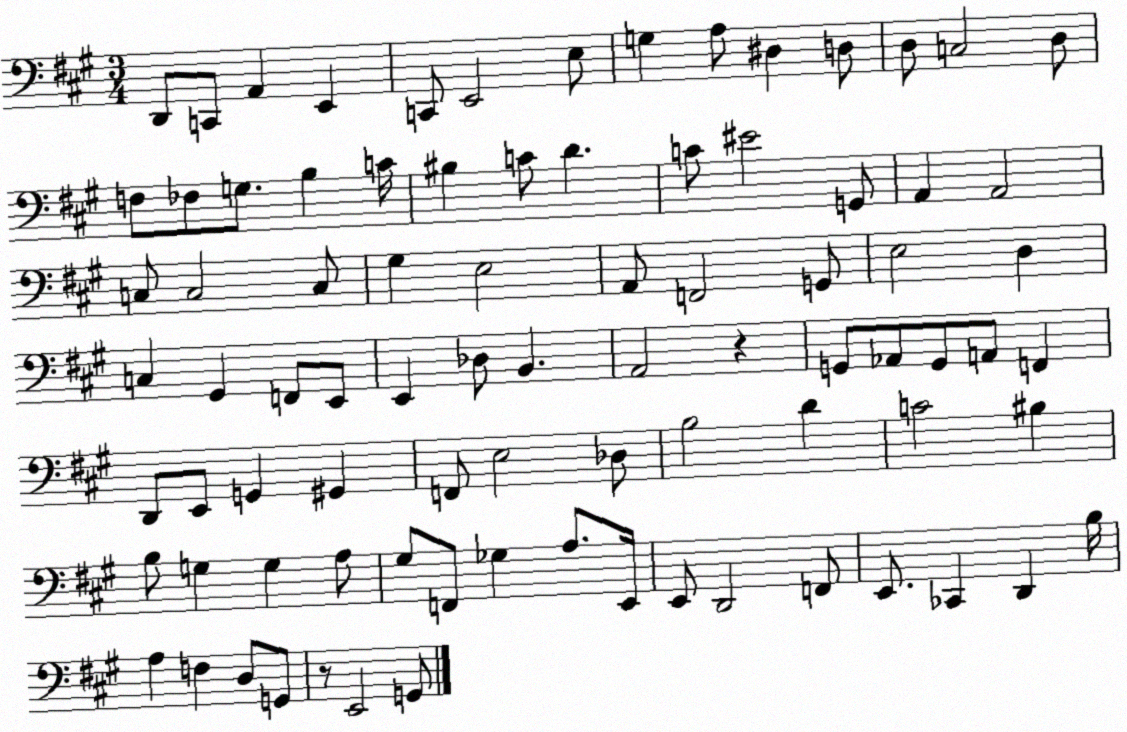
X:1
T:
M:3/4
L:1/8
K:A clef=bass
D,, =C,, A,,2 E,,2 | =C,, E,,4 E, | =G,2 A, ^D,2 =D, | D, =C,4 D, |
=F, _F, =G,3/2 B,2 =C/2 | ^B,2 =C D3 | =C ^E4 =G,, | A,,2 A,,4 |
=C, =C,4 =C, | G,2 E,4 | A,, =F,,4 =G,, | E,4 D,2 |
=C,2 G,,2 =F,, E,, | E,,2 _D, B,,3 | A,,4 z2 | =G,, _A,, =G,, =A,, =F,,2 |
D,, E,, =G,,2 ^G,,2 | =F,, E,4 _D, | B,4 D2 | =C4 ^B,2 |
B, =G,2 =G,2 A, | G, =F,, _G,2 A,3/2 E,,/2 | E,, D,,4 =F,, | E,,3/2 _C,,2 D,,2 B,/2 |
A,2 =F,2 D, =G,, | z E,,4 =G,, |]